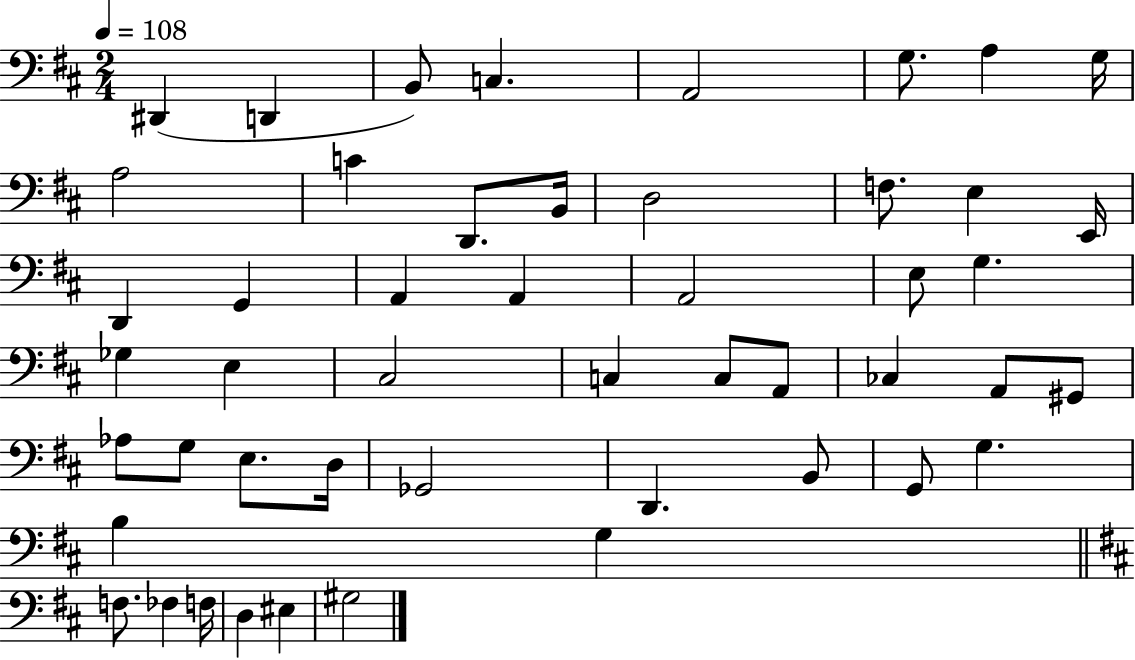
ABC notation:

X:1
T:
M:2/4
L:1/8
Q:1/4=108
K:D clef=bass
(^D,,2 =D,,2 | B,,) =C,3 | A,,4 | G,3/2 A,2 G,/2 |
A,4 | =C2 D,,3/2 B,,/2 | D,4 | =F,3/2 E,2 E,,/2 |
D,,2 G,,2 | A,,2 A,,2 | A,,4 | E, G,3 |
_G,2 E,2 | C,4 | =C,2 =C, A,, | _C,2 A,, ^G,, |
_A, G, E,3/2 D,/2 | _G,,4 | D,,3 B,, | G,, G,3 |
B,2 G,2 ||
K:Bm clef=bass
=F,3/2 _F,2 =F,/2 | D,2 ^E,2 | ^G,4 |]